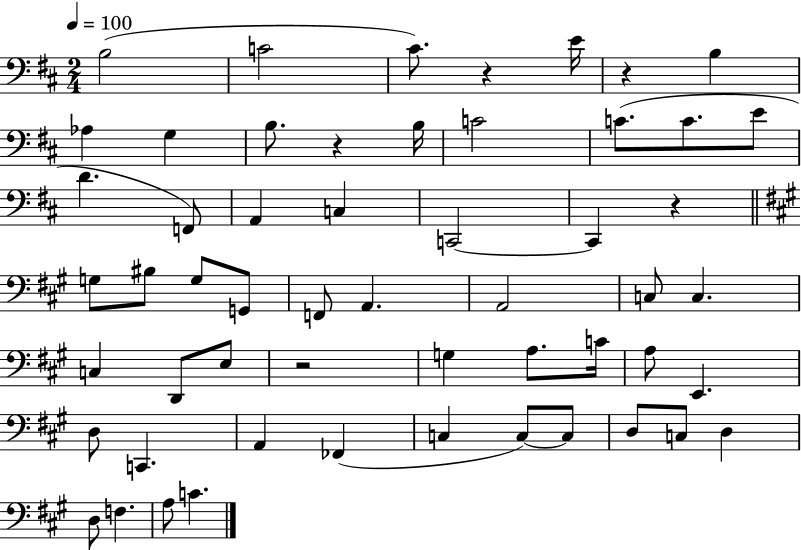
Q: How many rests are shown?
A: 5